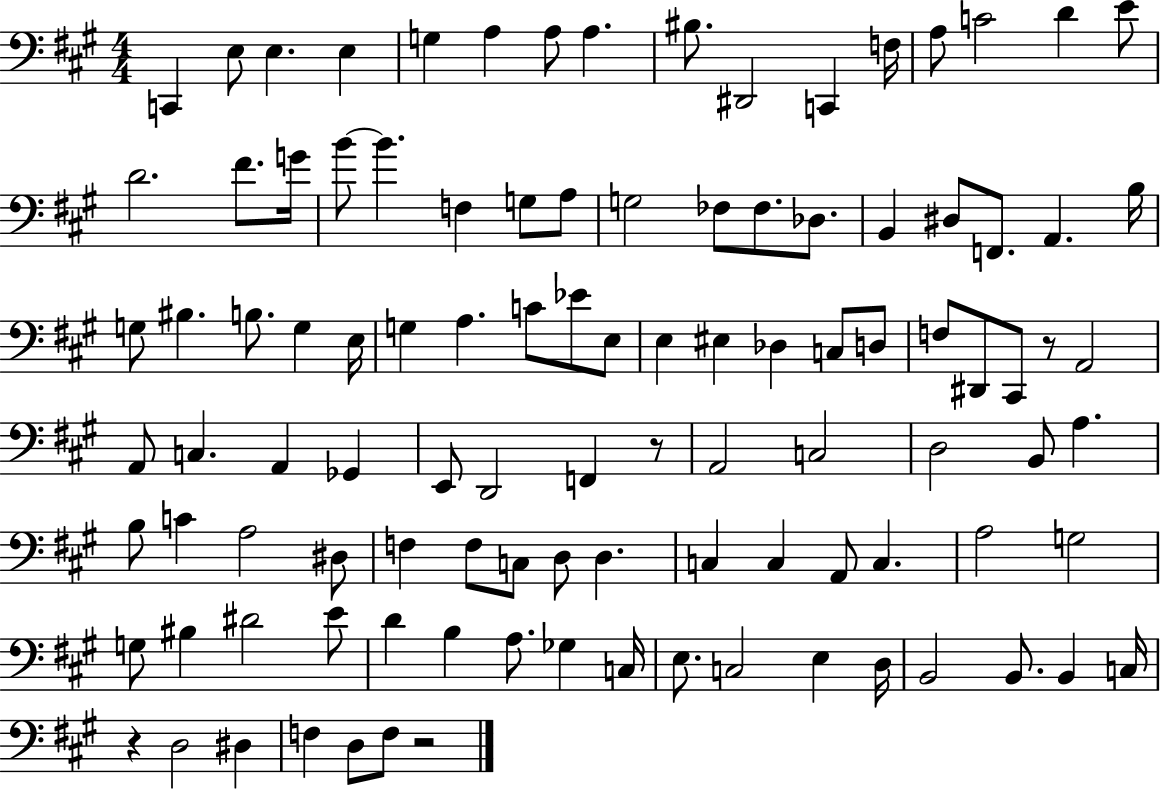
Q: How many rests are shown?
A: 4